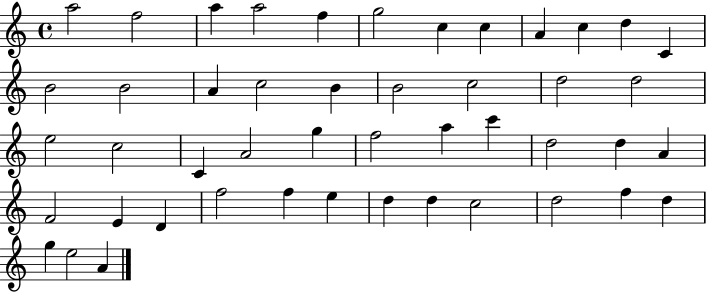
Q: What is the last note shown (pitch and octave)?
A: A4